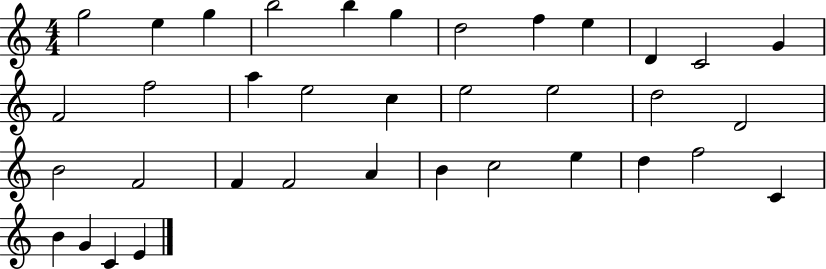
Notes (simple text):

G5/h E5/q G5/q B5/h B5/q G5/q D5/h F5/q E5/q D4/q C4/h G4/q F4/h F5/h A5/q E5/h C5/q E5/h E5/h D5/h D4/h B4/h F4/h F4/q F4/h A4/q B4/q C5/h E5/q D5/q F5/h C4/q B4/q G4/q C4/q E4/q